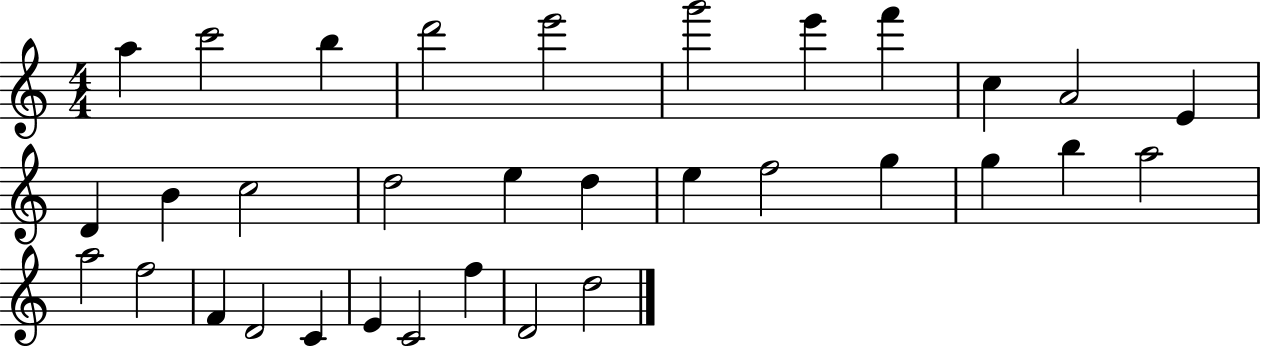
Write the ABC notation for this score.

X:1
T:
M:4/4
L:1/8
K:C
a2 c'4 b2 | d'4 e'4 | g'4 e'2 f'2 | c2 A4 E2 |
D2 B2 c4 | d4 e2 d2 | e2 f4 g2 | g2 b2 a4 |
a4 f4 | F2 D4 C2 | E2 C4 f2 | D4 d4 |]